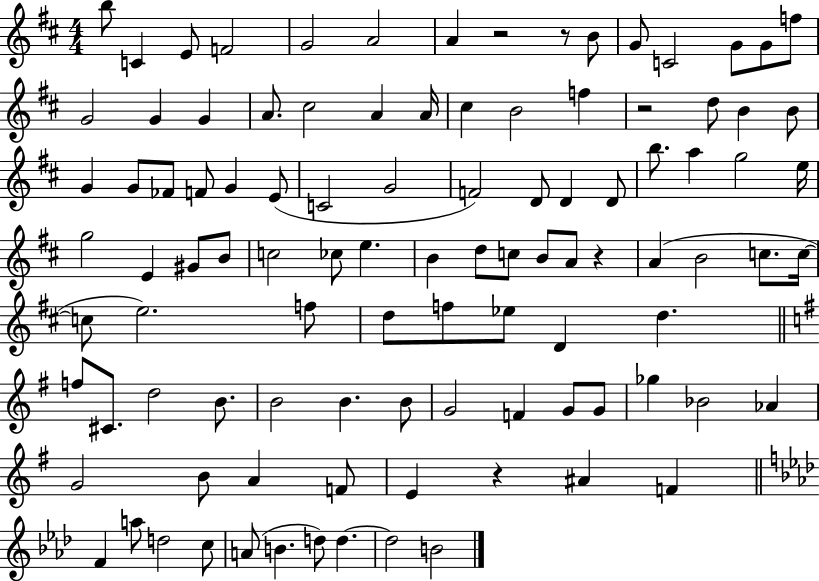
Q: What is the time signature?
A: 4/4